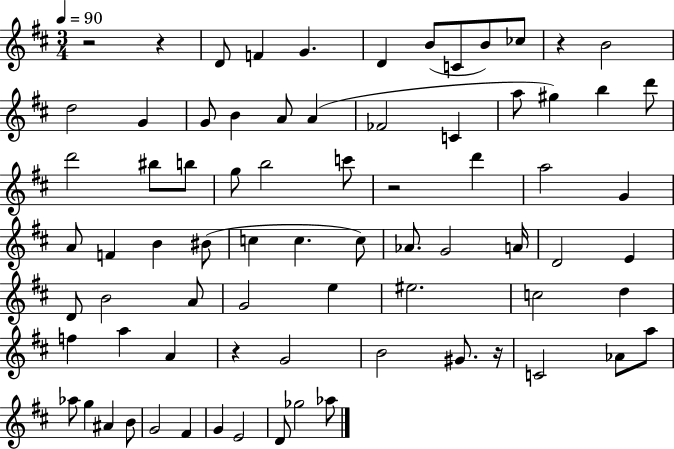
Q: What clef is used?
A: treble